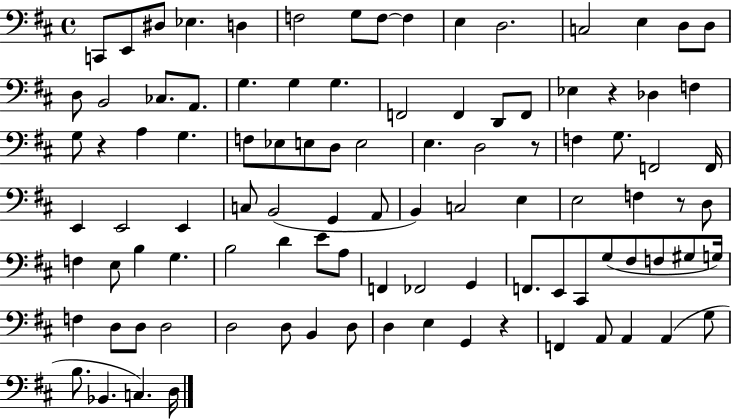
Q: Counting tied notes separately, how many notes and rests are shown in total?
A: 100